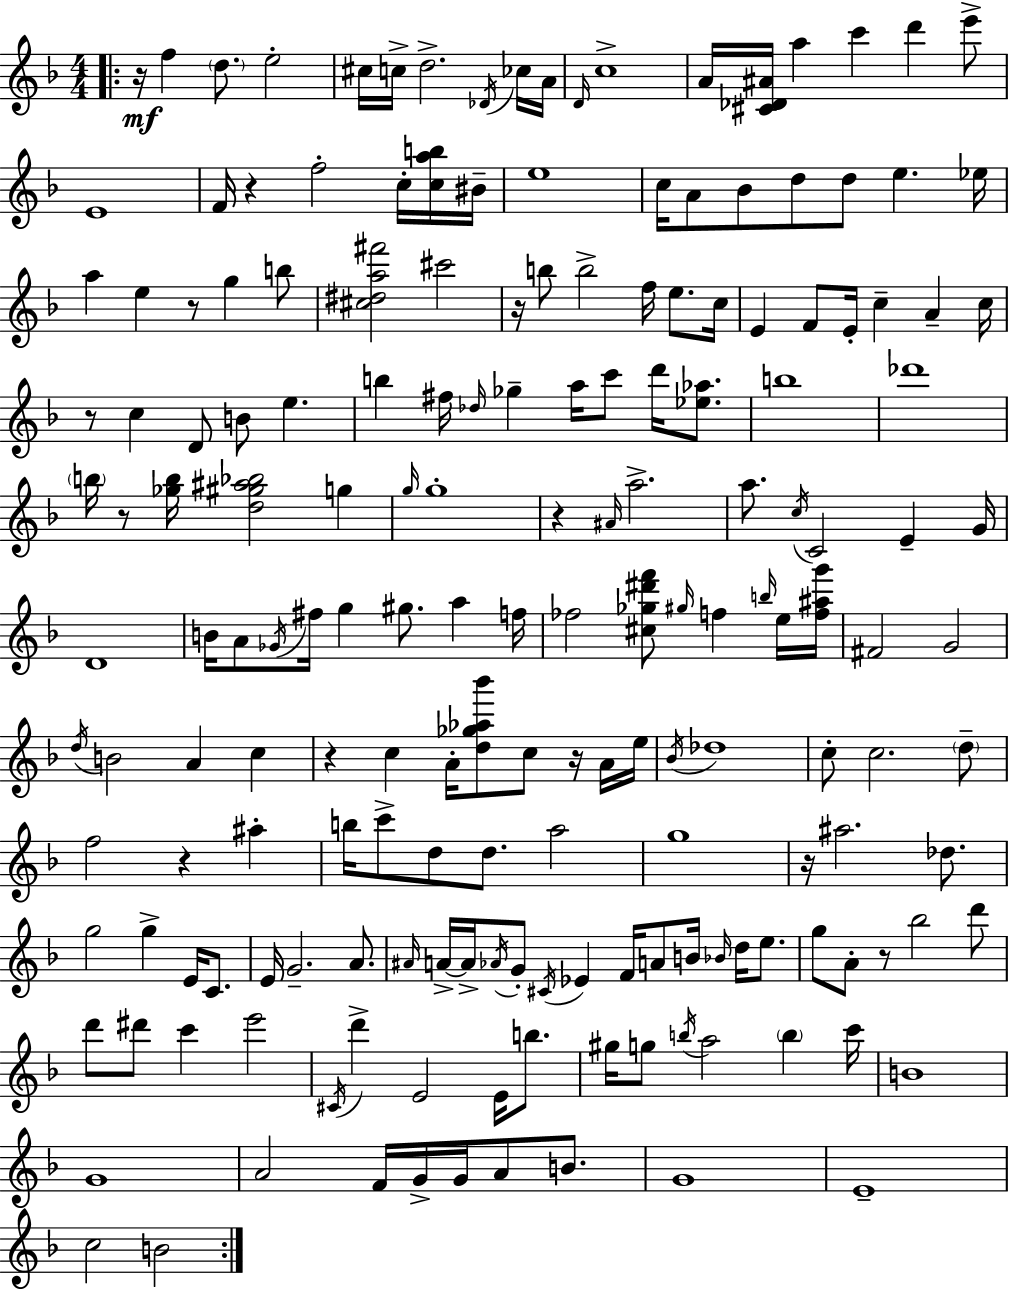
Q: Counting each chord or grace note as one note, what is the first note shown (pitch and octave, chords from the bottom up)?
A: F5